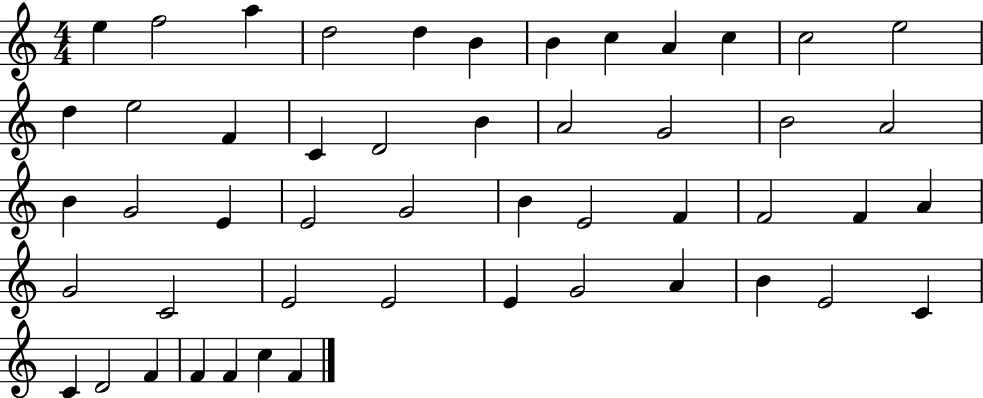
X:1
T:
M:4/4
L:1/8
K:C
e2 f4 a2 | d4 d2 B2 | B2 c2 A2 c2 | c4 e4 |
d2 e4 F2 | C2 D4 B2 | A4 G4 | B4 A4 |
B2 G4 E2 | E4 G4 | B2 E4 F2 | F4 F2 A2 |
G4 C4 | E4 E4 | E2 G4 A2 | B2 E4 C2 |
C2 D4 F2 | F2 F2 c2 F2 |]